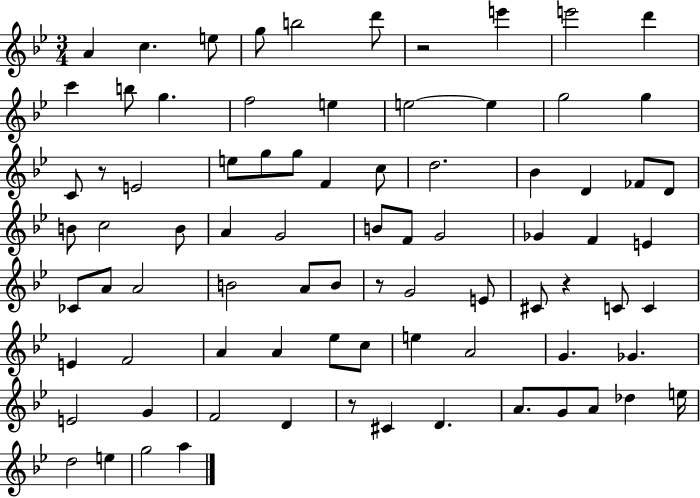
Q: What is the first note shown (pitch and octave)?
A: A4